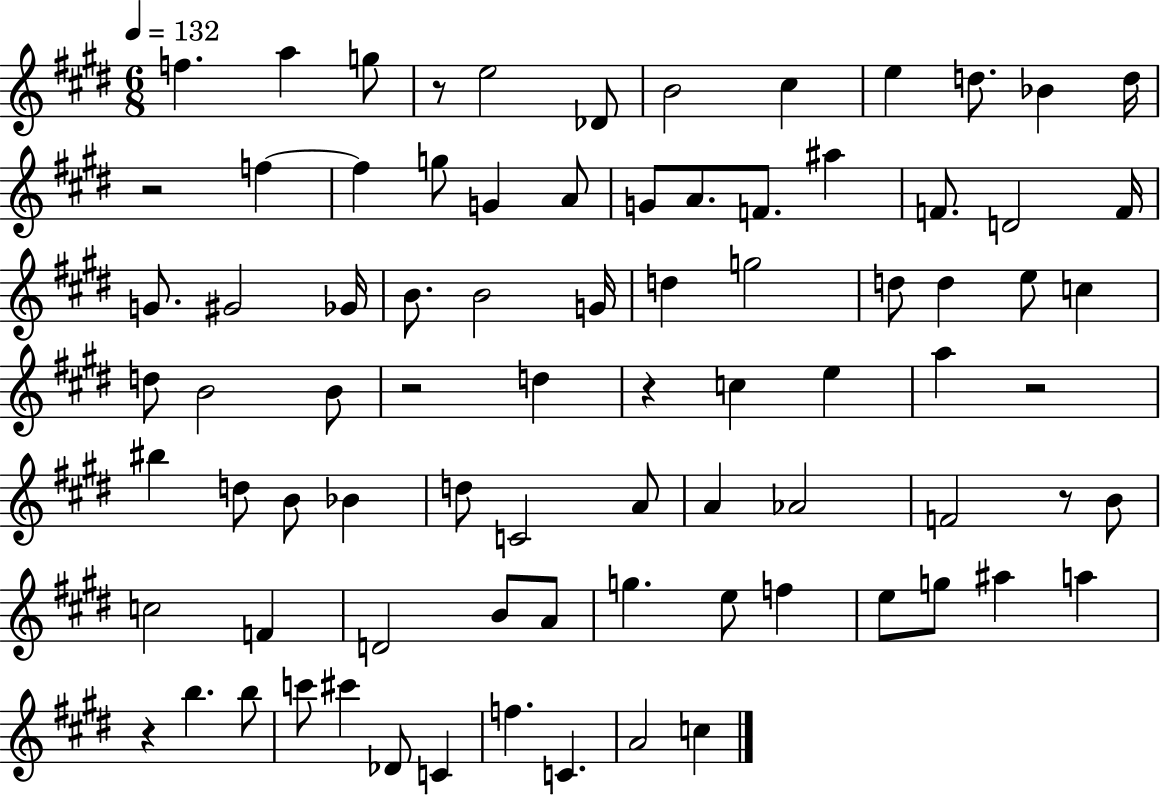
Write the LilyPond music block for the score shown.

{
  \clef treble
  \numericTimeSignature
  \time 6/8
  \key e \major
  \tempo 4 = 132
  f''4. a''4 g''8 | r8 e''2 des'8 | b'2 cis''4 | e''4 d''8. bes'4 d''16 | \break r2 f''4~ | f''4 g''8 g'4 a'8 | g'8 a'8. f'8. ais''4 | f'8. d'2 f'16 | \break g'8. gis'2 ges'16 | b'8. b'2 g'16 | d''4 g''2 | d''8 d''4 e''8 c''4 | \break d''8 b'2 b'8 | r2 d''4 | r4 c''4 e''4 | a''4 r2 | \break bis''4 d''8 b'8 bes'4 | d''8 c'2 a'8 | a'4 aes'2 | f'2 r8 b'8 | \break c''2 f'4 | d'2 b'8 a'8 | g''4. e''8 f''4 | e''8 g''8 ais''4 a''4 | \break r4 b''4. b''8 | c'''8 cis'''4 des'8 c'4 | f''4. c'4. | a'2 c''4 | \break \bar "|."
}